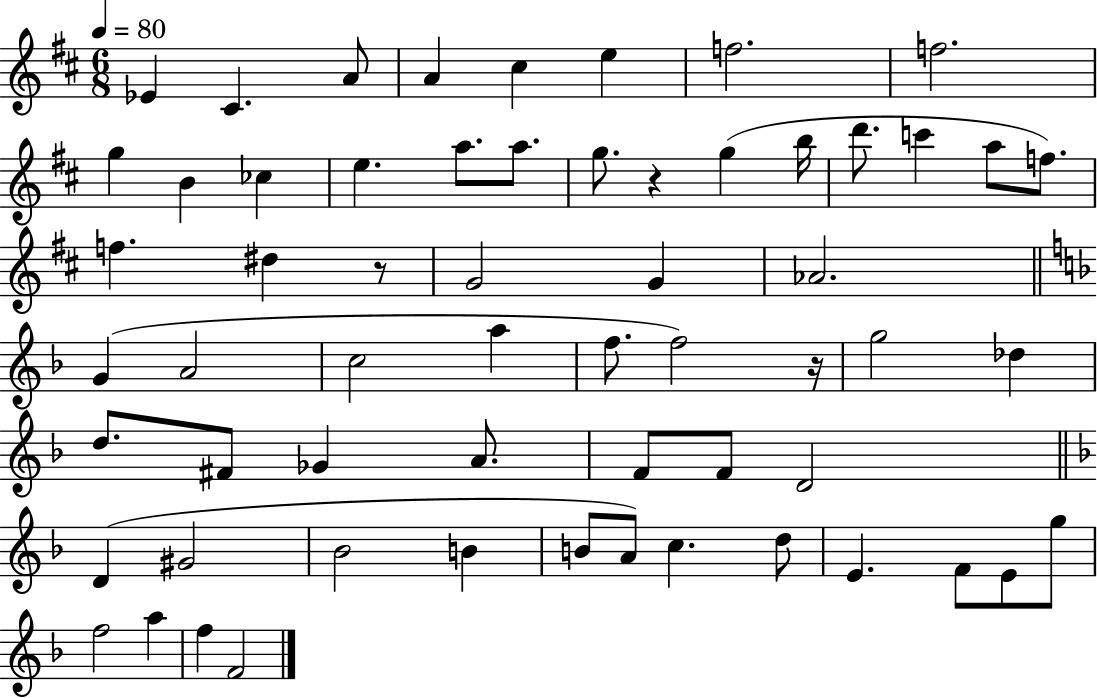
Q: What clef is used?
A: treble